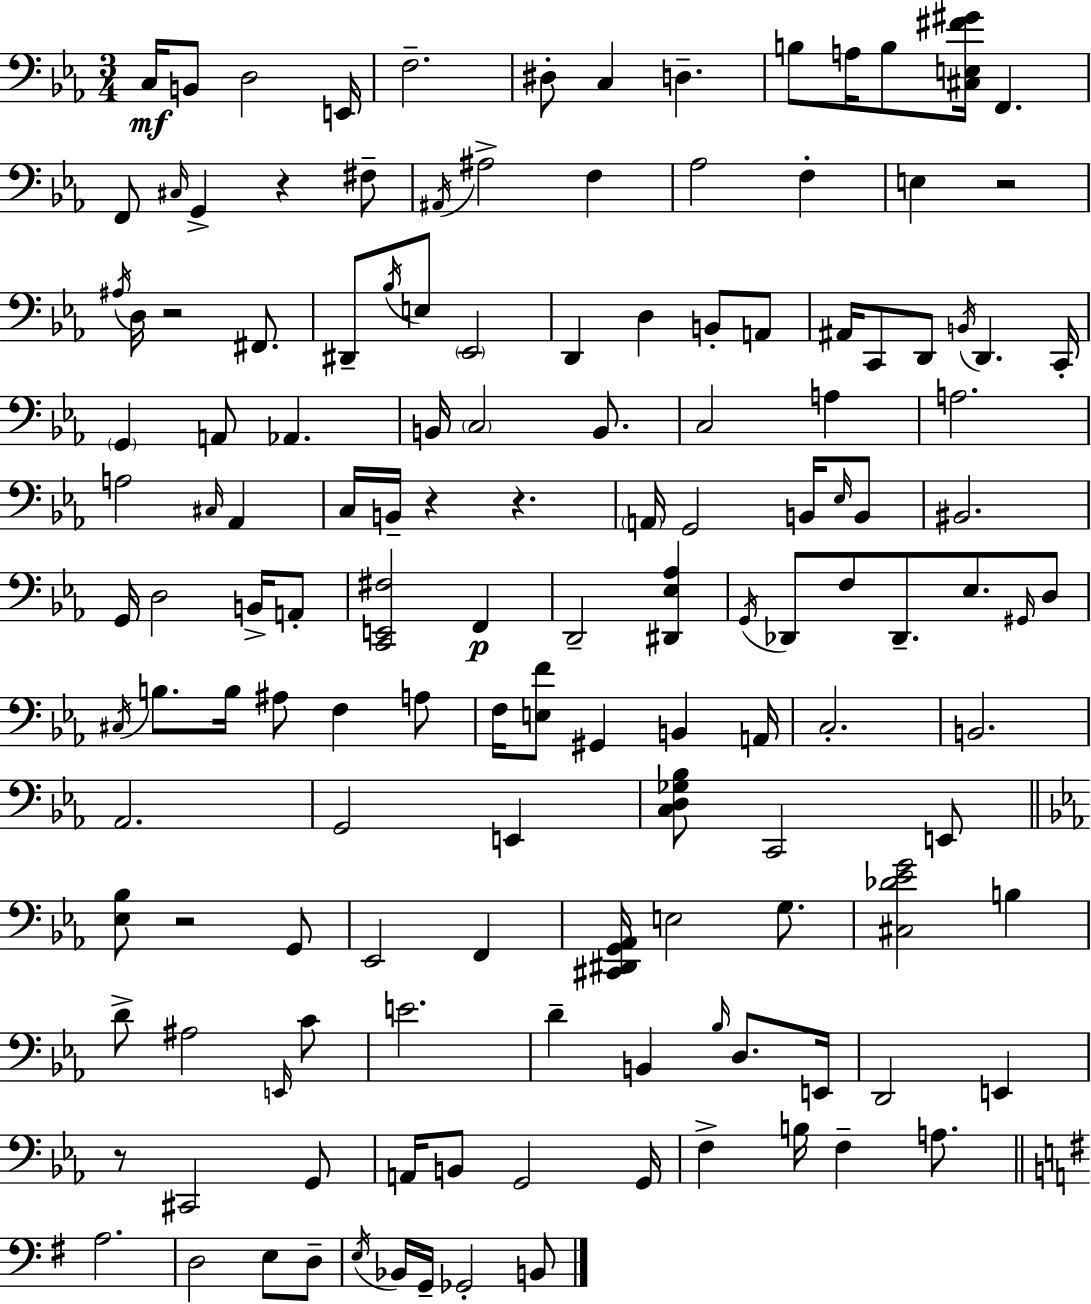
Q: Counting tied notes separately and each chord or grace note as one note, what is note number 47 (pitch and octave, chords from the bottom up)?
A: C3